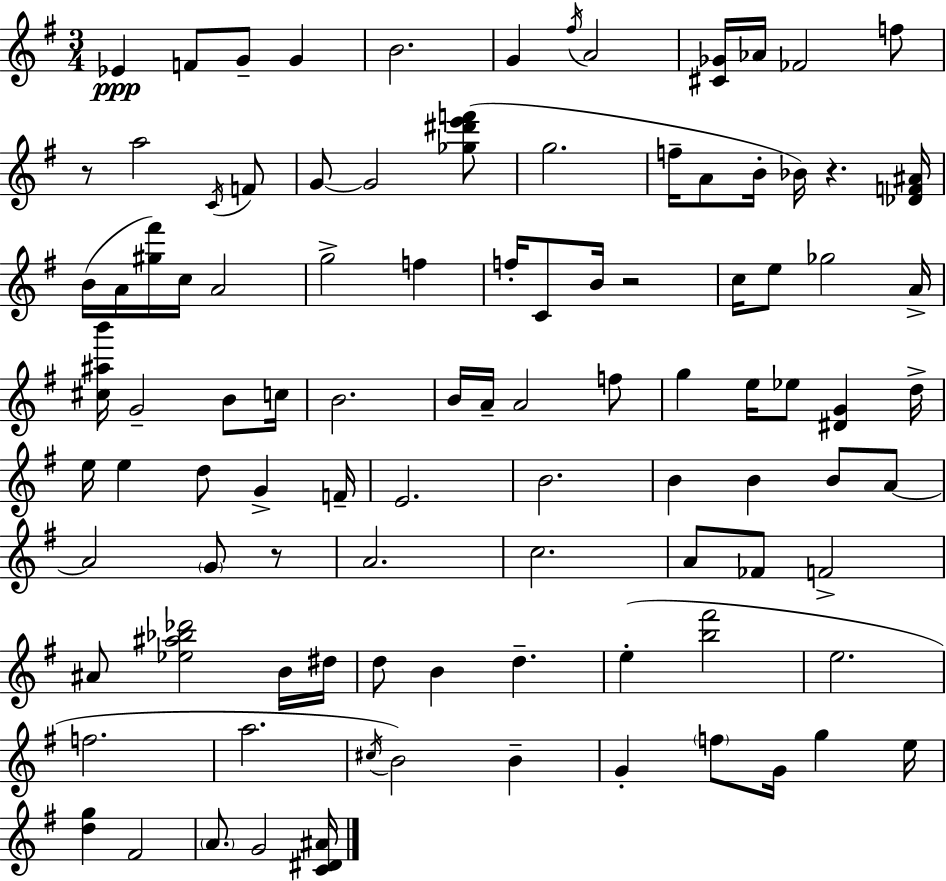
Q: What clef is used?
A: treble